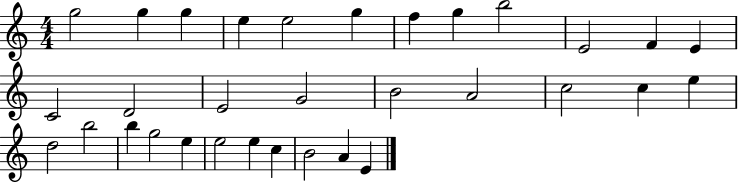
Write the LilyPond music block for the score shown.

{
  \clef treble
  \numericTimeSignature
  \time 4/4
  \key c \major
  g''2 g''4 g''4 | e''4 e''2 g''4 | f''4 g''4 b''2 | e'2 f'4 e'4 | \break c'2 d'2 | e'2 g'2 | b'2 a'2 | c''2 c''4 e''4 | \break d''2 b''2 | b''4 g''2 e''4 | e''2 e''4 c''4 | b'2 a'4 e'4 | \break \bar "|."
}